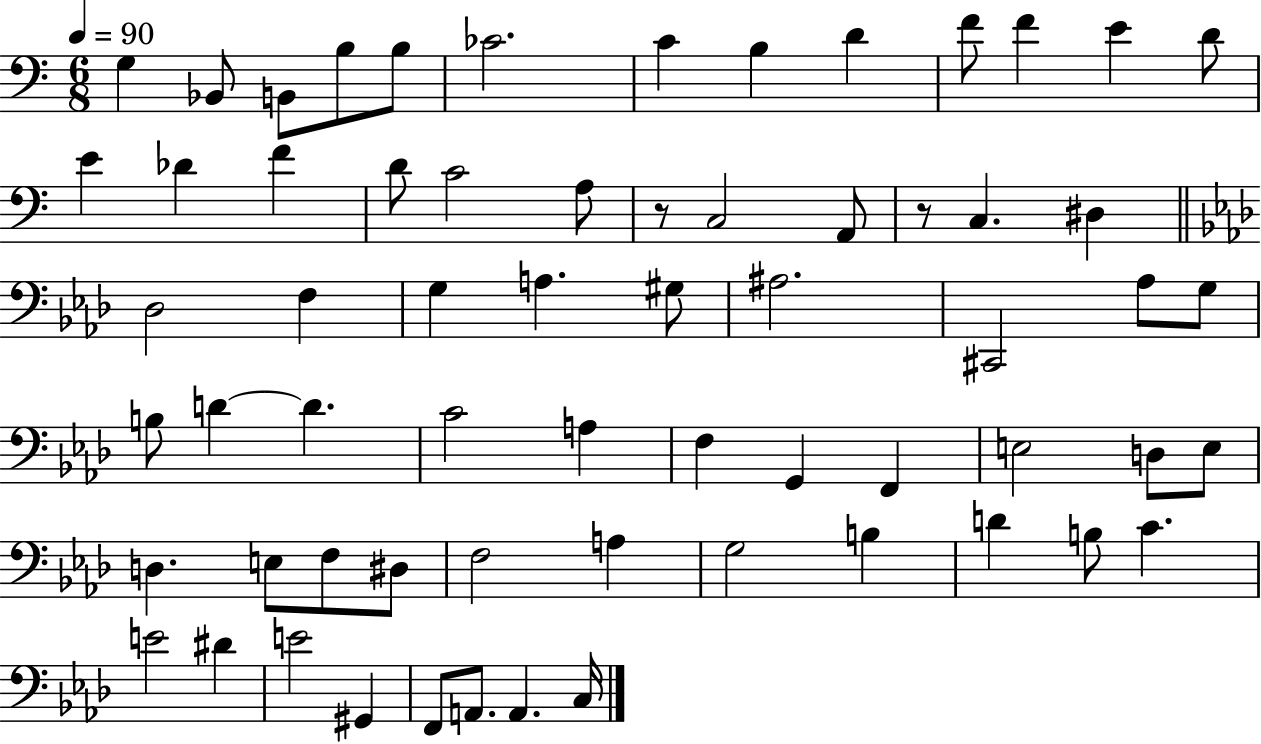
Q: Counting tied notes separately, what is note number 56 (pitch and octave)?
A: D#4